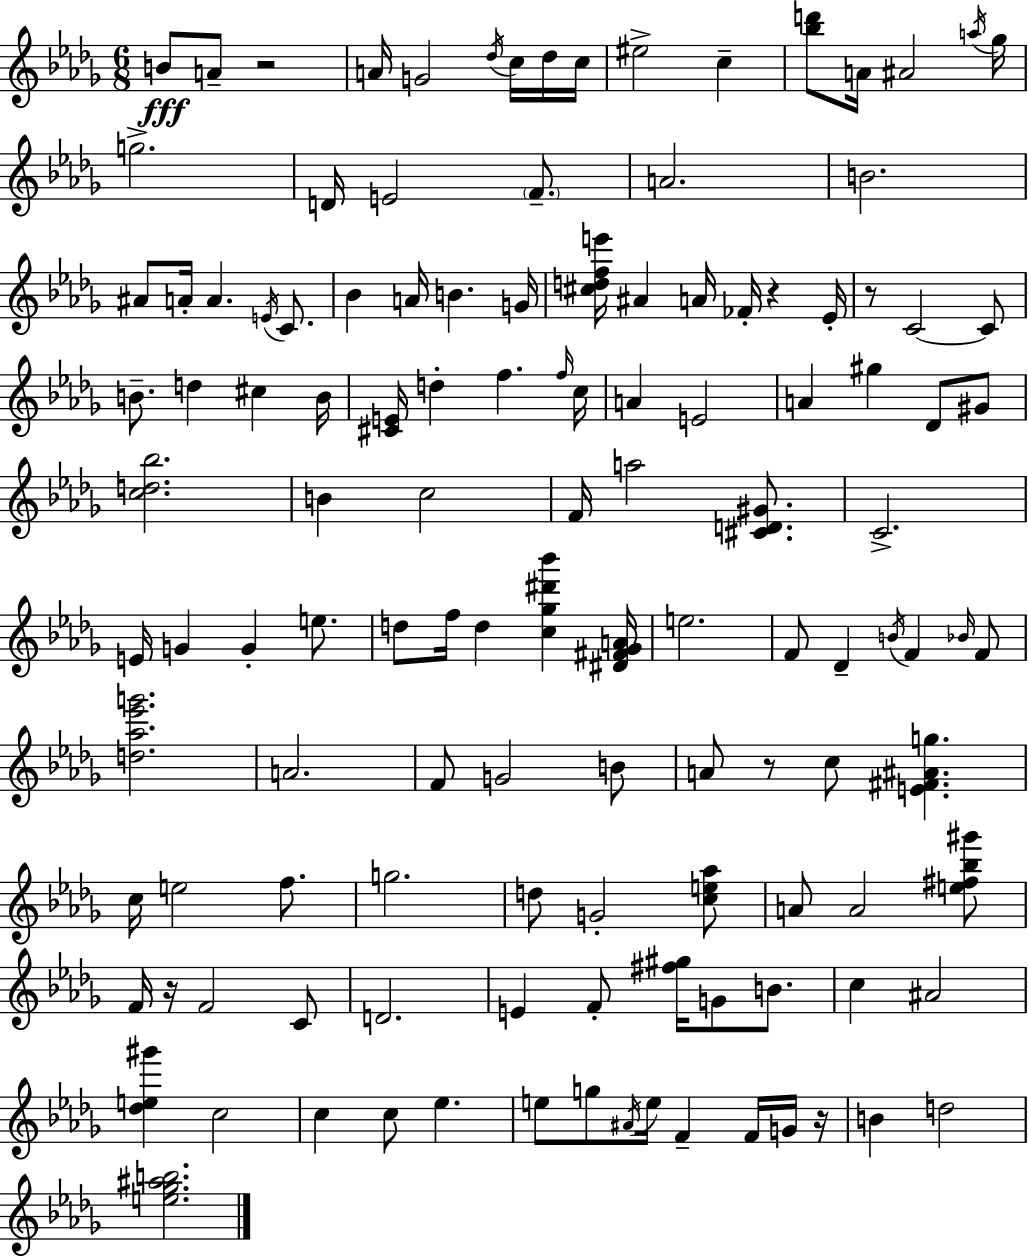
{
  \clef treble
  \numericTimeSignature
  \time 6/8
  \key bes \minor
  b'8\fff a'8-- r2 | a'16 g'2 \acciaccatura { des''16 } c''16 des''16 c''16 | eis''2-> c''4-- | <bes'' d'''>8 a'16 ais'2 \acciaccatura { a''16 } ges''16 | \break g''2.-> | d'16 e'2 \parenthesize f'8.-- | a'2. | b'2. | \break ais'8 a'16-. a'4. \acciaccatura { e'16 } c'8. | bes'4 a'16 b'4. g'16 | <cis'' d'' f'' e'''>16 ais'4 a'16 fes'16-. r4 ees'16-. | r8 c'2~ c'8 | \break b'8.-- d''4 cis''4 b'16 | <cis' e'>16 d''4-. f''4. \grace { f''16 } c''16 | a'4 e'2 | a'4 gis''4 des'8 gis'8 | \break <c'' d'' bes''>2. | b'4 c''2 | f'16 a''2 <cis' d' gis'>8. | c'2.-> | \break e'16 g'4 g'4-. e''8. | d''8 f''16 d''4 <c'' ges'' dis''' bes'''>4 <dis' fis' ges' a'>16 | e''2. | f'8 des'4-- \acciaccatura { b'16 } f'4 \grace { bes'16 } f'8 | \break <d'' aes'' ees''' g'''>2. | a'2. | f'8 g'2 b'8 | a'8 r8 c''8 <e' fis' ais' g''>4. | \break c''16 e''2 f''8. | g''2. | d''8 g'2-. <c'' e'' aes''>8 | a'8 a'2 <e'' fis'' bes'' gis'''>8 | \break f'16 r16 f'2 c'8 | d'2. | e'4 f'8-. <fis'' gis''>16 g'8 b'8. | c''4 ais'2 | \break <des'' e'' gis'''>4 c''2 | c''4 c''8 ees''4. | e''8 g''8 \acciaccatura { ais'16 } e''16 f'4-- f'16 g'16 r16 | b'4 d''2 | \break <e'' ges'' ais'' b''>2. | \bar "|."
}